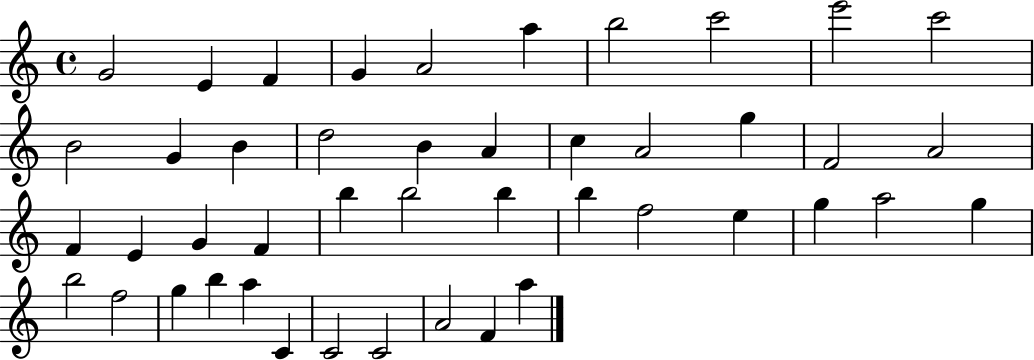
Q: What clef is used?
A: treble